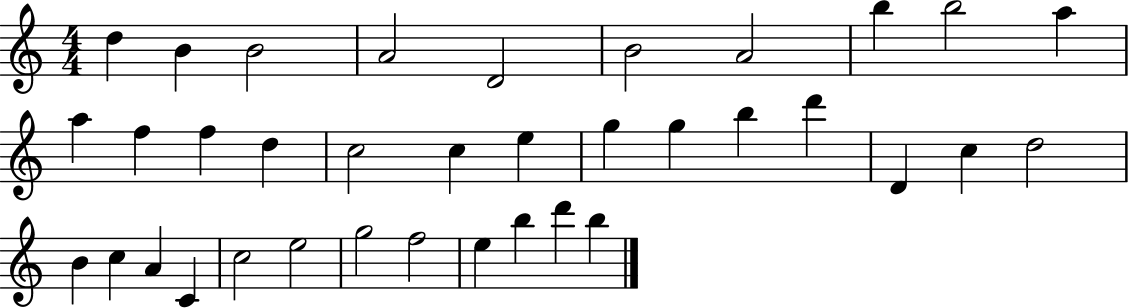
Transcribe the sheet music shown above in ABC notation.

X:1
T:
M:4/4
L:1/8
K:C
d2 B2 B4 | A4 D4 | B4 A4 | b2 b4 a2 |
a2 f2 f2 d2 | c4 c2 e2 | g2 g2 b2 d'2 | D2 c2 d4 |
B2 c2 A2 C2 | c4 e4 | g4 f4 | e2 b2 d'2 b2 |]